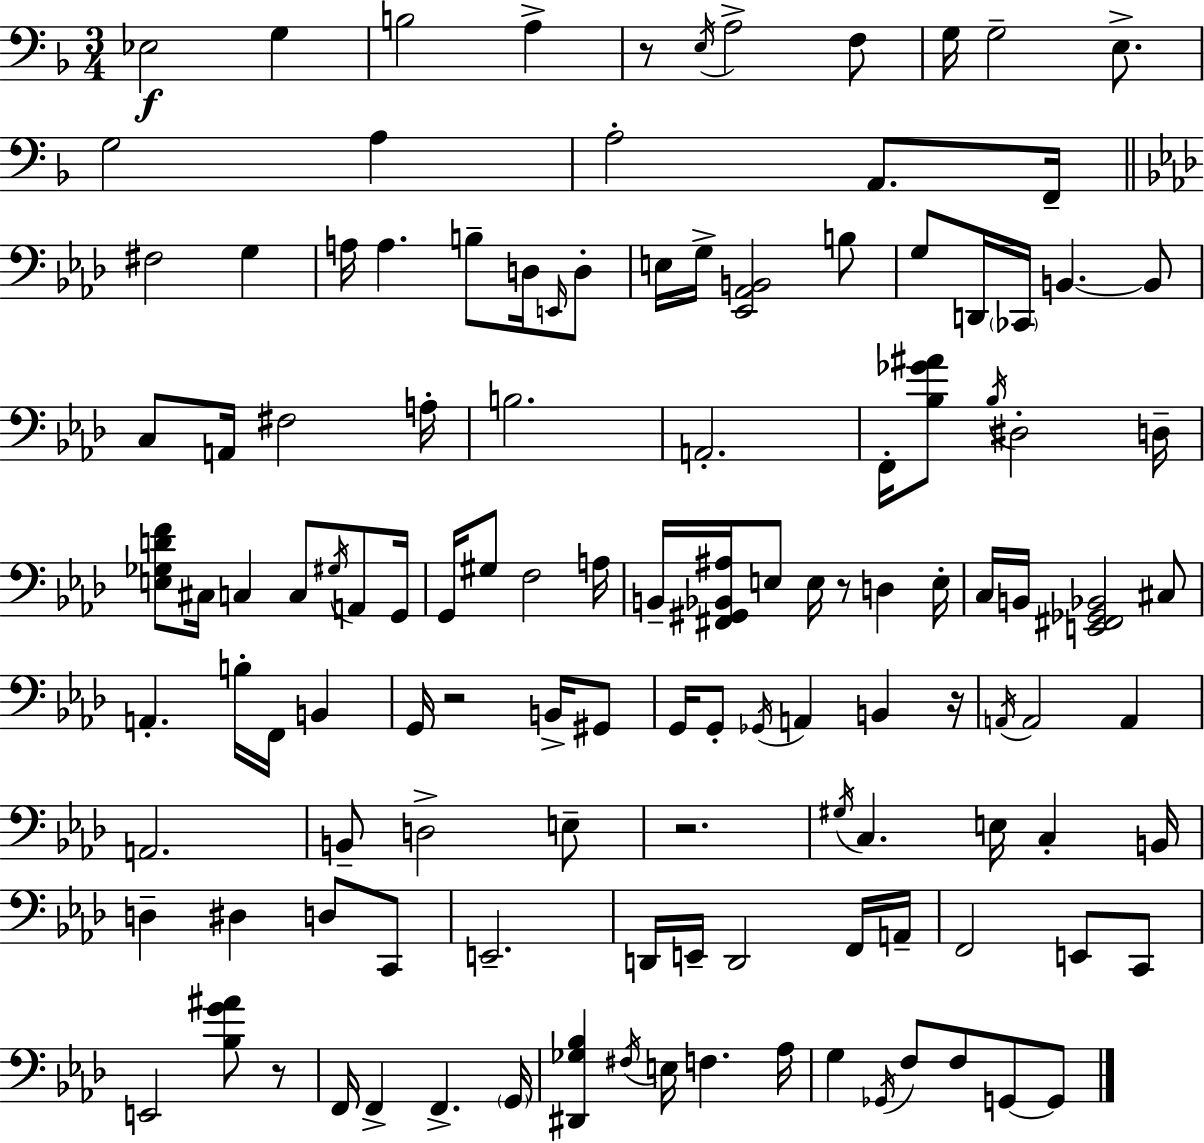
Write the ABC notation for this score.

X:1
T:
M:3/4
L:1/8
K:Dm clef=bass
!f!_E,4 G,2 | =B,4 !accent!A,2 | z {/E,/2} !accent!A,4 F, | G,/2 !tenuto!G,4 !accent!E,3/2 |
G,4 A,2 | .A,4 A,,3/2 !tenuto!F,,/2 ||
K:Ab clef=bass
^F,4 G,2 | =A,/2 =A,3 !tenuto!=B, =D,/2 {=E,,/2} .=D, | =E,/2 !accent!G,/2 [_E,,A,,=B,,]4 =B, | G, =D,,/2 _C,,/2 =B,,3- =B,, |
C, =A,,/2 ^F,4 .=A,/2 | =B,6 | .=A,,6 | .F,,/2 [B,_G^A] {/B,/2} .^D,4 !tenuto!=D,/2 |
[=E,_G,=DF] ^C,/2 =C,2 =C, {/^G,/2} =A,, =G,,/2 | G,,/2 ^G, F,4 =A,/2 | !tenuto!=B,,/2 [^F,,^G,,_B,,^A,]/2 =E, =E,/2 z =D,2 .=E,/2 | C,/2 =B,,/2 [=E,,^F,,_G,,_B,,]4 ^C, |
.=A,,3 .=B,/2 F,,/2 =B,,2 | G,,/2 z4 !accent!=B,,/2 ^G,, | G,,/2 .G,, {/_G,,/2} =A,,2 =B,,2 z/2 | {/=A,,/2} =A,,4 =A,,2 |
=A,,6 | !tenuto!=B,, !accent!=D,4 !tenuto!=E, | z6 | {/^G,/2} C,3 =E,/2 .C,2 =B,,/2 |
!tenuto!=D,2 ^D,2 =D, C,, | !tenuto!=E,,6 | =D,,/2 !tenuto!=E,,/2 =D,,4 F,,/2 !tenuto!=A,,/2 | F,,4 =E,, C,, |
=E,,4 [B,G^A] z | F,,/2 !accent!F,,2 !accent!F,,3 G,,/2 | [^D,,_G,B,]2 {/^F,/2} =E,/2 =F,3 A,/2 | G,2 {/_G,,/2} F, F, =G,,- =G,, |]